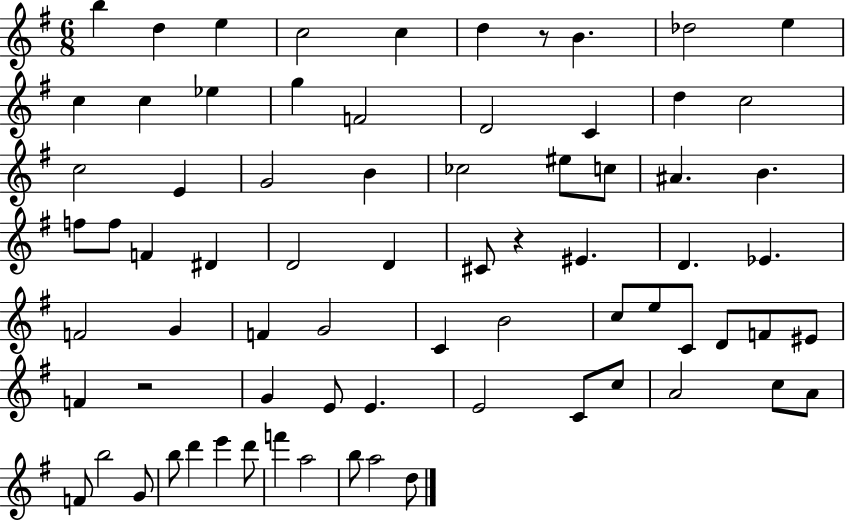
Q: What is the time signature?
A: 6/8